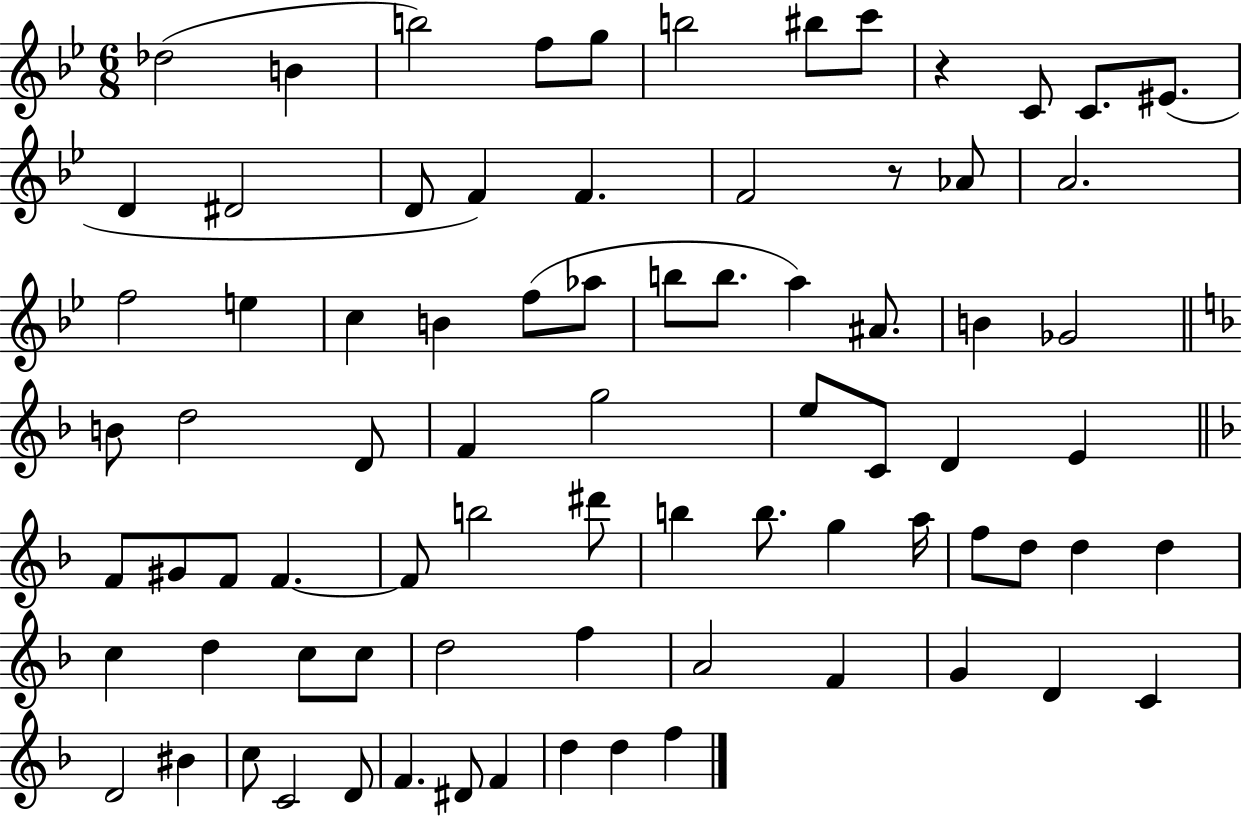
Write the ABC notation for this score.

X:1
T:
M:6/8
L:1/8
K:Bb
(_d4 =B2 | =b4) f g | =b4 ^b c' | z2 C C3/2 (^E3/2 |
D2 ^D4 | D F2) F3 | F4 z _A | A6 |
f4 =e2 | c2 =B2 (f _a | =b =b3/2 a2) ^A3/2 | =B2 _G4 ||
K:F
=B d4 D | F2 g4 | e C D2 E2 ||
K:F
F ^G F F3- | F =b4 ^d' | =b2 =b3/2 g2 a/2 | f d d2 d2 |
c2 d2 c c | d4 f2 | A4 F2 | G2 D2 C2 |
D4 ^B2 | c C4 D | F3 ^D F2 | d2 d2 f2 |]